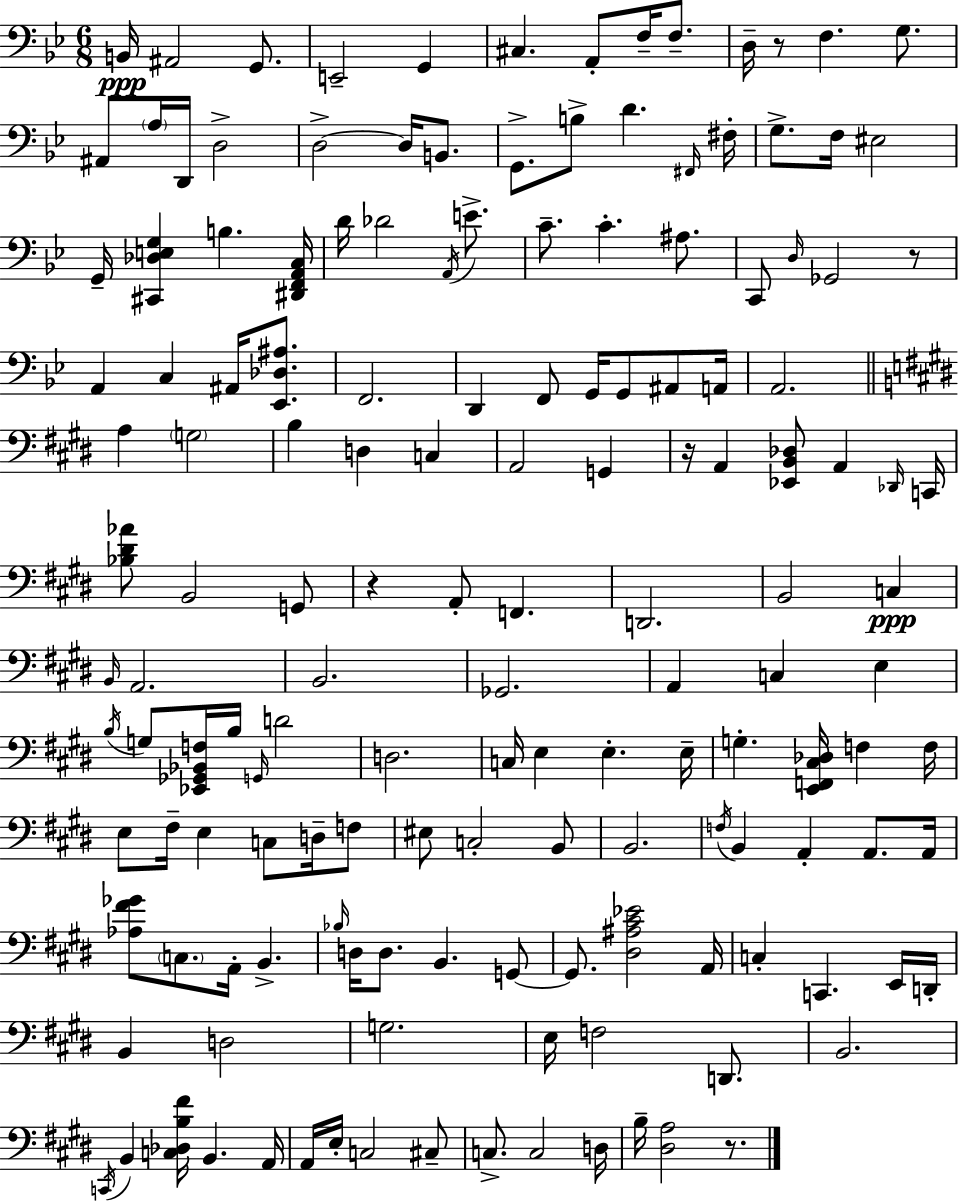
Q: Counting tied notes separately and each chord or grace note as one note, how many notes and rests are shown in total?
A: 152